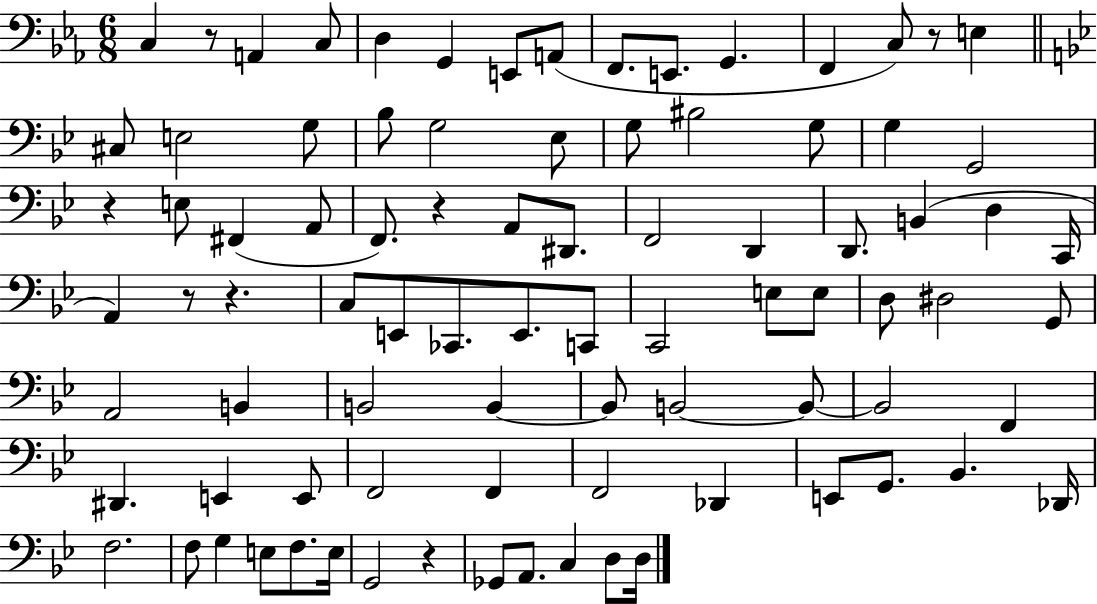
{
  \clef bass
  \numericTimeSignature
  \time 6/8
  \key ees \major
  c4 r8 a,4 c8 | d4 g,4 e,8 a,8( | f,8. e,8. g,4. | f,4 c8) r8 e4 | \break \bar "||" \break \key bes \major cis8 e2 g8 | bes8 g2 ees8 | g8 bis2 g8 | g4 g,2 | \break r4 e8 fis,4( a,8 | f,8.) r4 a,8 dis,8. | f,2 d,4 | d,8. b,4( d4 c,16 | \break a,4) r8 r4. | c8 e,8 ces,8. e,8. c,8 | c,2 e8 e8 | d8 dis2 g,8 | \break a,2 b,4 | b,2 b,4~ | b,8 b,2~ b,8~ | b,2 f,4 | \break dis,4. e,4 e,8 | f,2 f,4 | f,2 des,4 | e,8 g,8. bes,4. des,16 | \break f2. | f8 g4 e8 f8. e16 | g,2 r4 | ges,8 a,8. c4 d8 d16 | \break \bar "|."
}